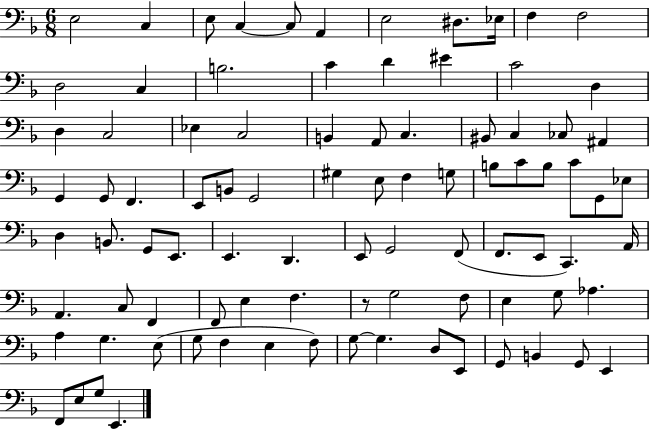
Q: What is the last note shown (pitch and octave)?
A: E2